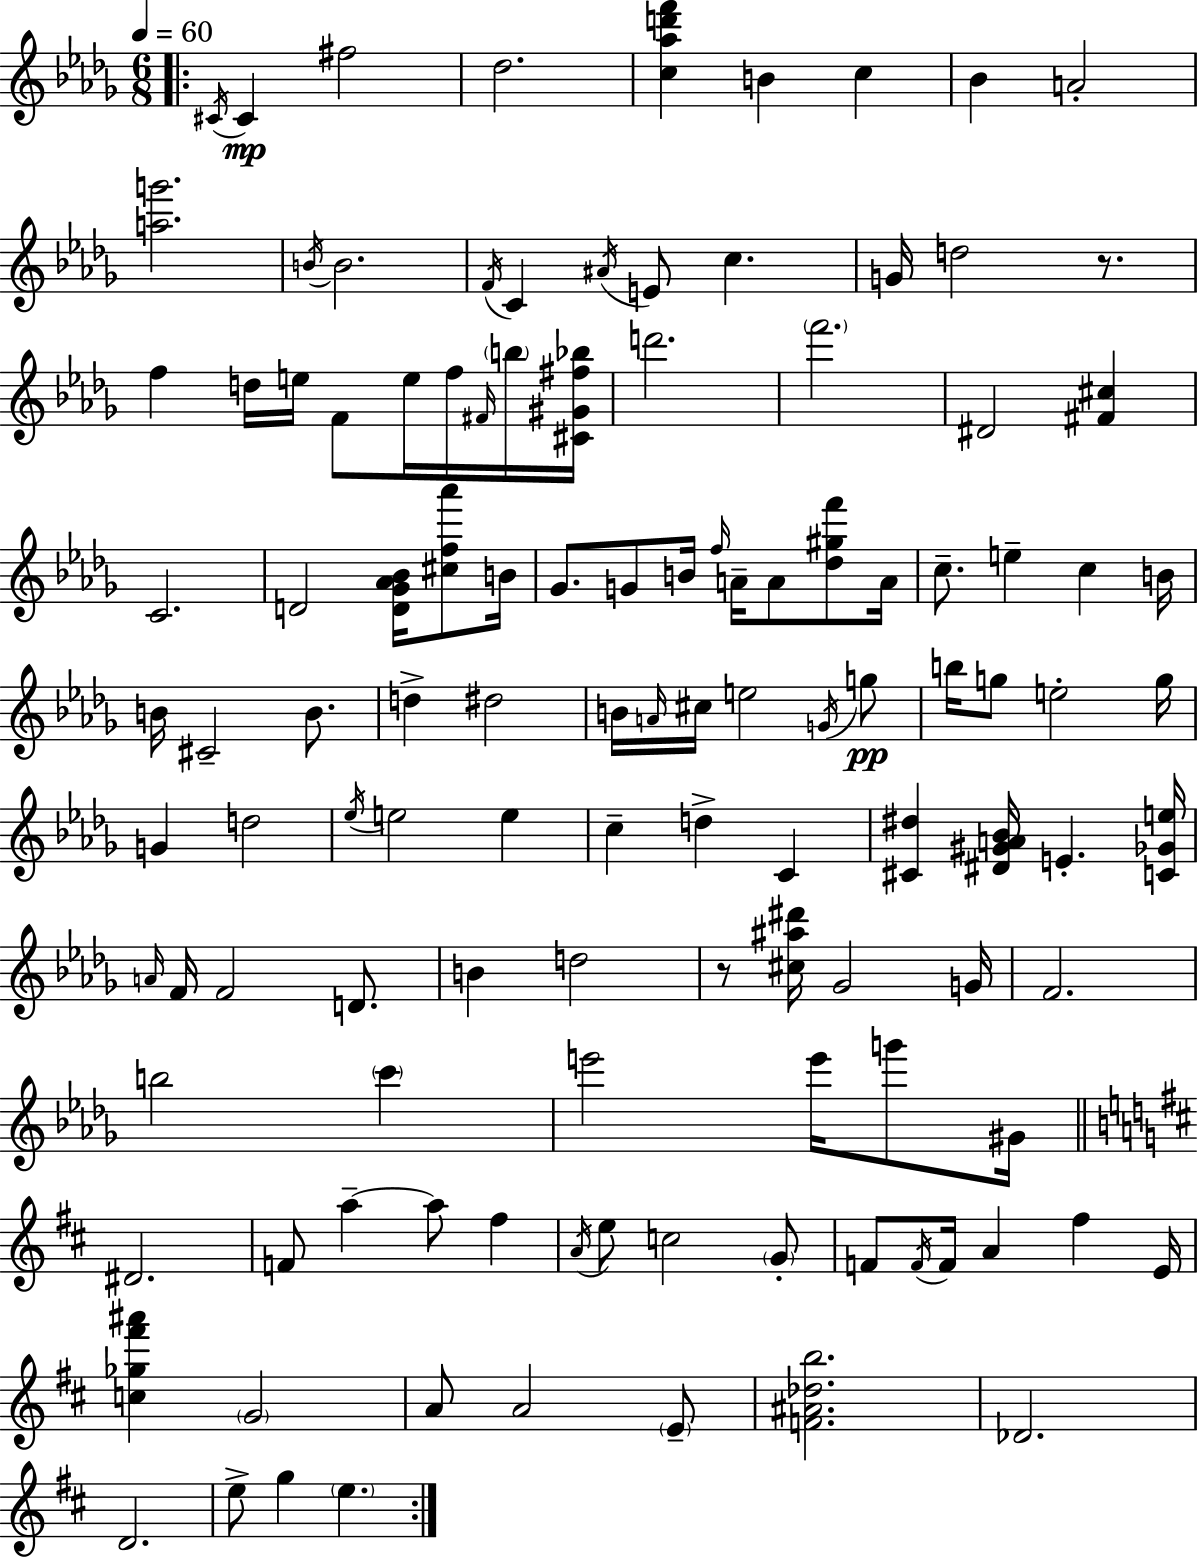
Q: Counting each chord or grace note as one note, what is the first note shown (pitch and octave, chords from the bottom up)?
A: C#4